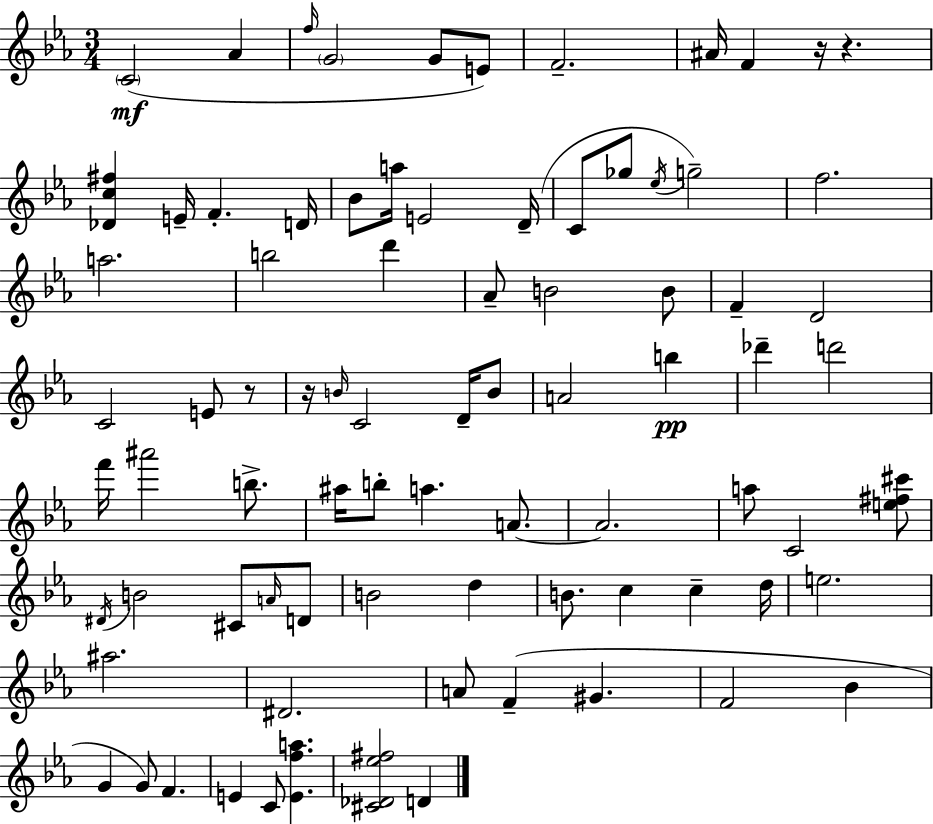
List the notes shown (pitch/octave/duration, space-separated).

C4/h Ab4/q {F5/s} G4/h G4/e E4/e F4/h. A#4/s F4/q R/s R/q. [Db4,C5,F#5]/q E4/s F4/q. D4/s Bb4/e A5/s E4/h D4/s C4/e Gb5/e {Eb5/s} G5/h F5/h. A5/h. B5/h D6/q Ab4/e B4/h B4/e F4/q D4/h C4/h E4/e R/e R/s {B4/s} C4/h D4/s B4/e A4/h B5/q Db6/q D6/h F6/s A#6/h B5/e. A#5/s B5/e A5/q. A4/e. A4/h. A5/e C4/h [E5,F#5,C#6]/e {D#4/s} B4/h C#4/e {A4/s} D4/e B4/h D5/q B4/e. C5/q C5/q D5/s E5/h. A#5/h. D#4/h. A4/e F4/q G#4/q. F4/h Bb4/q G4/q G4/e F4/q. E4/q C4/e [E4,F5,A5]/q. [C#4,Db4,Eb5,F#5]/h D4/q